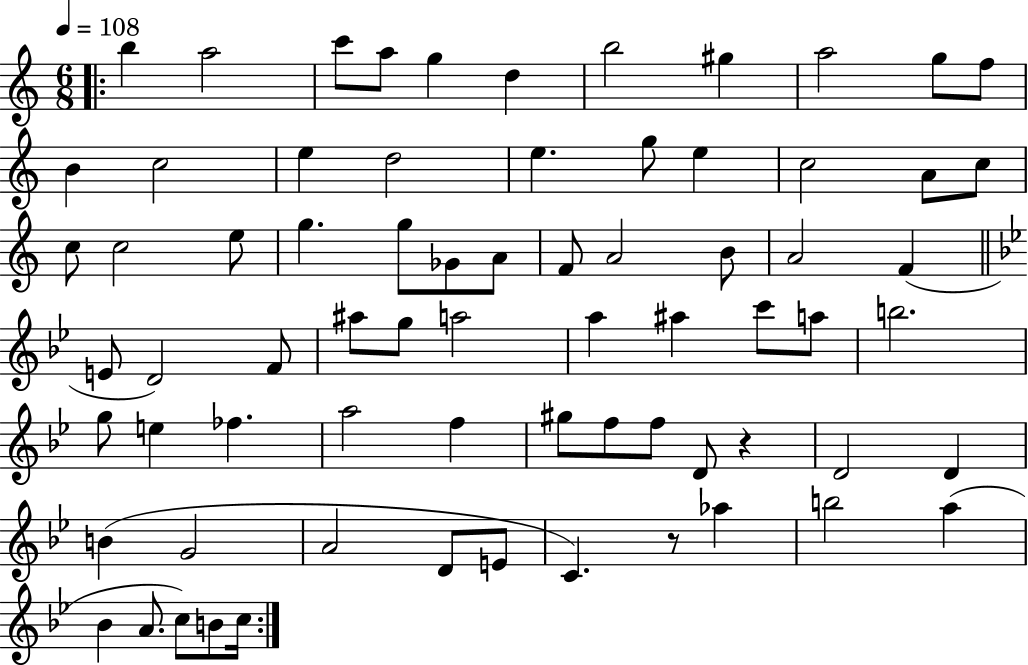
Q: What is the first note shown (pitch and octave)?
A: B5